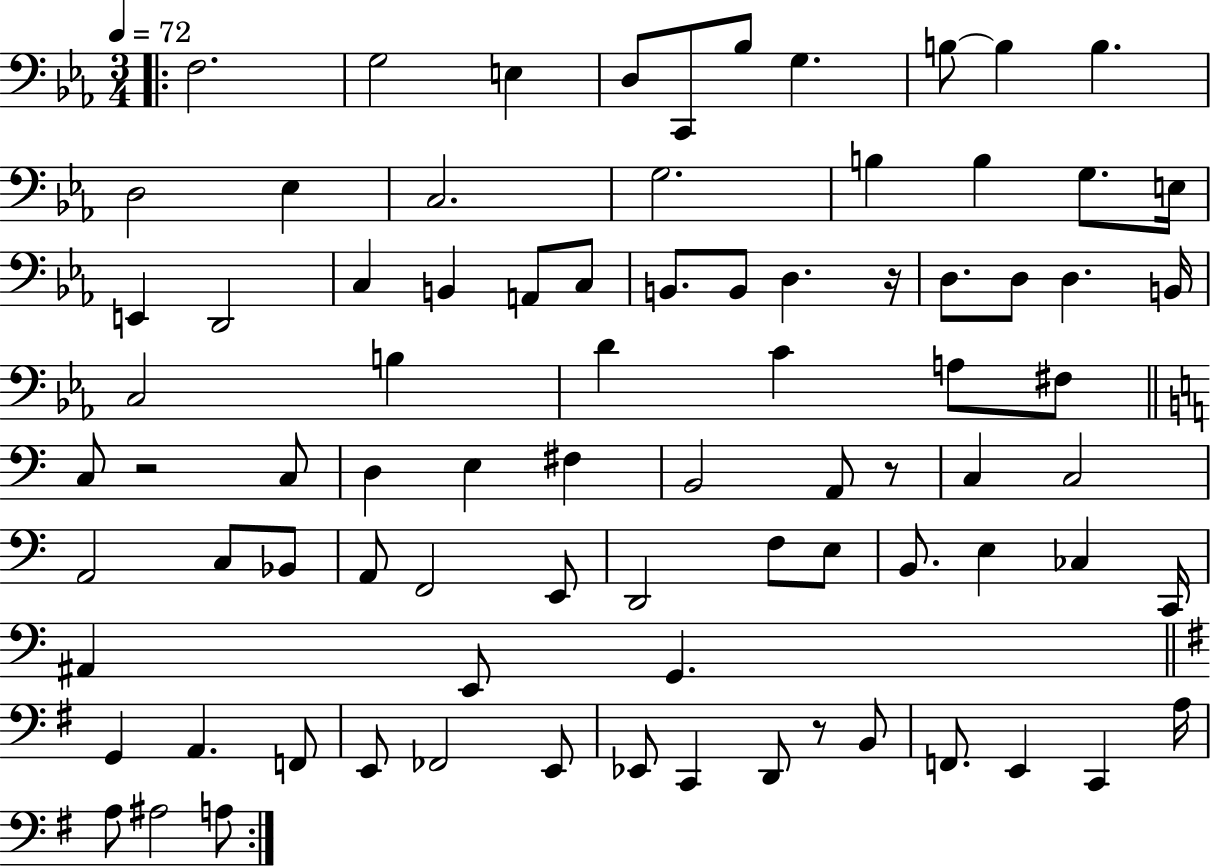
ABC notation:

X:1
T:
M:3/4
L:1/8
Q:1/4=72
K:Eb clef=bass
|: F,6 | G,4 =E,2 | D, C,, B, G,3 | =B,- =B,2 =B,3 |
D,4 E,2 | C,6 | G,6 | =B,2 =B,2 G,3/2 =E,/2 |
=E,,2 D,,4 | C,2 =B,,2 =A,, C, | =B,,3/2 =B,, D,3 z/2 | D,3/2 D, D,3 =B,,/2 |
C,4 =B,2 | D2 C2 =A, ^F, ||
K:C clef=bass
C, z4 C, | D,2 E,2 ^F,2 | B,,4 A,, z | C,2 C,4 |
A,,4 C, _B,, | A,, F,,4 E,, | D,,4 F, E, | B,,3/2 E,2 _C,2 =C,,/2 |
^A,,2 E,, G,,3 ||
K:Em clef=bass
G,,2 A,,3 =F,, | E,, _F,,4 E,, | _E,, C,,2 D,, z B,, | =F,,3/2 E,,2 C,,2 A,/2 |
A, ^A,4 =A, :|